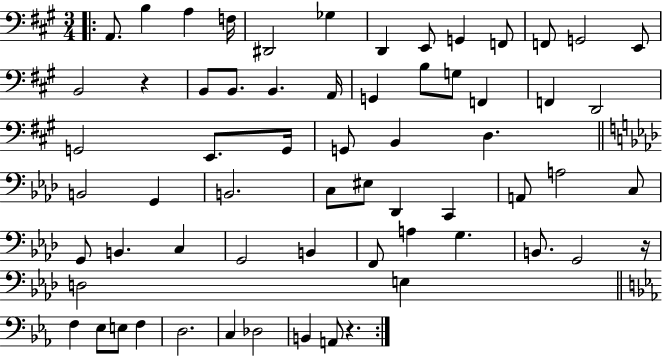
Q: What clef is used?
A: bass